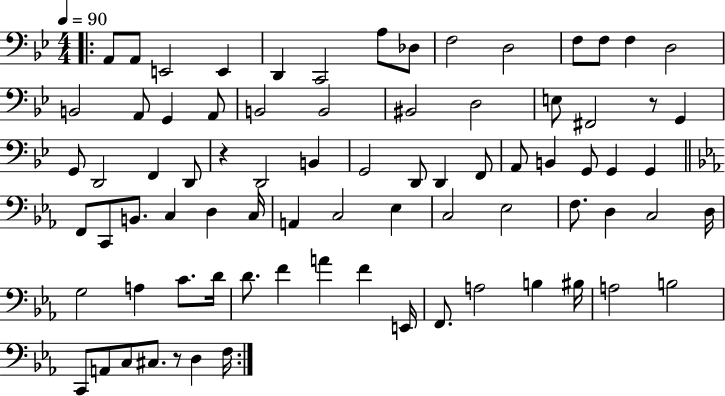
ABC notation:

X:1
T:
M:4/4
L:1/8
Q:1/4=90
K:Bb clef=bass
|: A,, A,, =E,,4 =E,,2 | D,,2 C,,4 A, _D, | F,4 D,4 | F, F, F,2 D,4 |
=B,,4 A,, G,,2 A,, | =B,,4 =B,,4 | ^B,,4 D,4 | =E, ^F,,4 z G,,2 |
G,, D,,4 F,,2 D,, | z2 D,,4 =B,,2 | G,,4 D,, D,,2 F,, | A,, =B,,2 G,, G,,2 G,,2 ||
K:Cm clef=bass
F,, C,, =B,,3/2 C,2 D,2 C,/2 | =A,,2 C,4 E,2 | C,4 E,4 | F,3/2 D,2 C,4 D,/2 |
G,4 =A,2 C3/2 D/2 | D3/2 F2 =A2 F2 =E,,/2 | F,,3/2 =A,4 =B,2 ^B,/2 | =A,4 =B,4 |
C,, =A,, C, ^C,3/2 z D,2 F,/2 :|